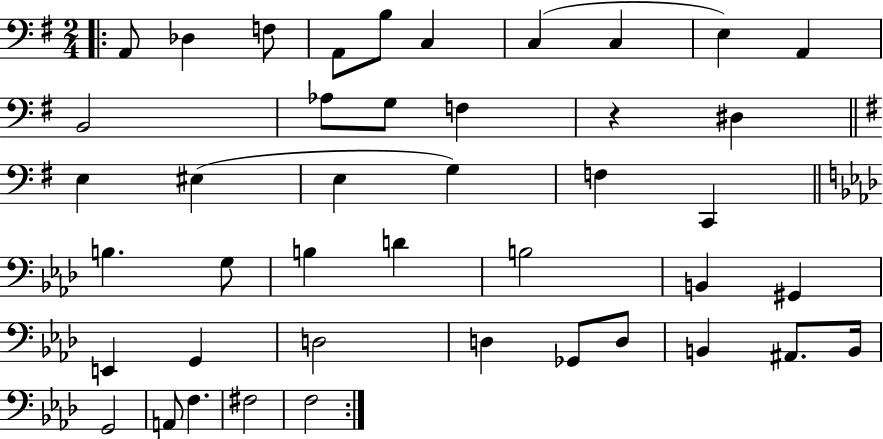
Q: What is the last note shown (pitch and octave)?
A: F3